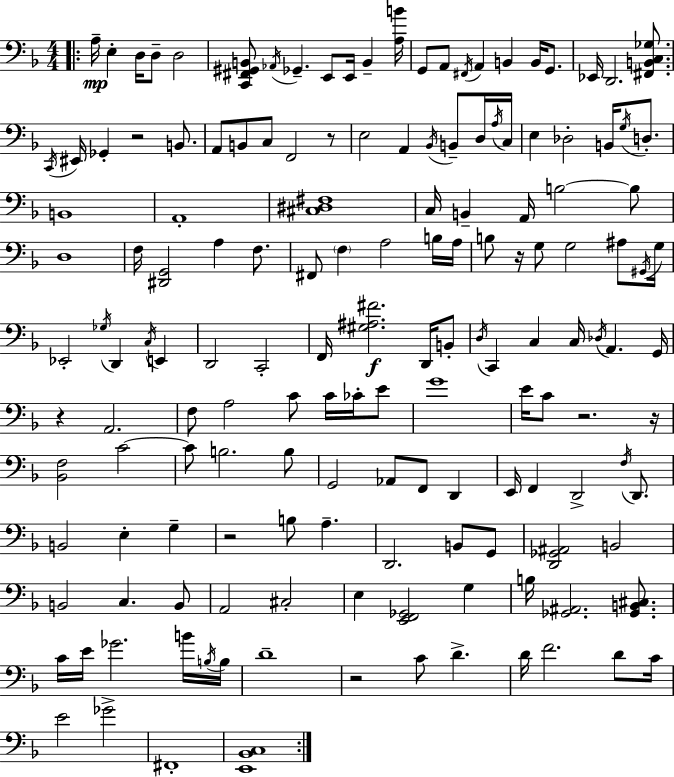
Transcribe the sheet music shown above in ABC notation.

X:1
T:
M:4/4
L:1/8
K:Dm clef=bass
|: !mp!!tenuto!A,/2 .E,2 D,/2 !tenuto!D, D,4 | [C,,^F,,^G,,=B,,] {/_A,,/2} !tenuto!_G,,3 E,, E,,/2 !tenuto!=B,,2 [=A,=B]/2 | G,, A,, {/^F,,/2} A,,2 =B,,2 =B,,/2 G,,3/2 | _E,,/2 D,,6 [^F,,=B,,C,_G,]3/2 |
{/C,,/2} ^E,,/2 ._G,,2 z4 =B,,3/2 | A,, =B,, C, F,,4 z | E,4 A,,2 {/B,,/2} !tenuto!=B,, D,/2 {/A,/2} C,/2 | E,2 ._D,4 =B,,/2 {/G,/2} .=D,3/2 |
=B,,8 | .A,,8 | [^C,^D,^F,]8 | C,/2 !tenuto!=B,,2 A,,/2 =B,4- =B, |
D,8 | F,/2 [^D,,G,,]4 A,2 F,3/2 | ^F,, =F,2 A,4 =B,/2 A,/2 | =B, z/2 G, G,4 ^A, {/^G,,/2} =G,/2 |
._E,,4 {/_G,/2} D,,2 {/C,/2} =E,,2 | D,,4 .C,,4 | F,,/2 !f![^G,^A,^F]6 D,,/2 .=B,, | {/D,/2} C,,2 C,2 C,/2 {/_D,/2} A,,3 G,,/2 |
z2 A,,6 | F, A,4 C C/2 ._C/2 E | G8 | E/2 C z6 z/2 |
[B,,F,]4 C4- | C =B,6 =B, | G,,4 _A,, F,, D,,2 | E,,/2 F,,2 !accent!D,,4 {/F,/2} D,,3/2 |
=B,,4 .E,2 !tenuto!G,2 | z4 =B, !tenuto!A,3 | D,,6 =B,, G,, | [D,,_G,,^A,,]4 =B,,4 |
=B,,4 C,3 =B,, | A,,4 .^C,4 | E,2 [E,,F,,_G,,]4 =G,2 | =B,/2 [_G,,^A,,]6 [_G,,=B,,^C,]3/2 |
C/2 E/2 _G6 =B/2 {/=B,/2} =B,/2 | !tenuto!D8 | z4 C !accent!D3 | D/2 F6 D C/2 |
E4 !accent!_G4 | .^F,,8 | [E,,B,,C,]8 :|